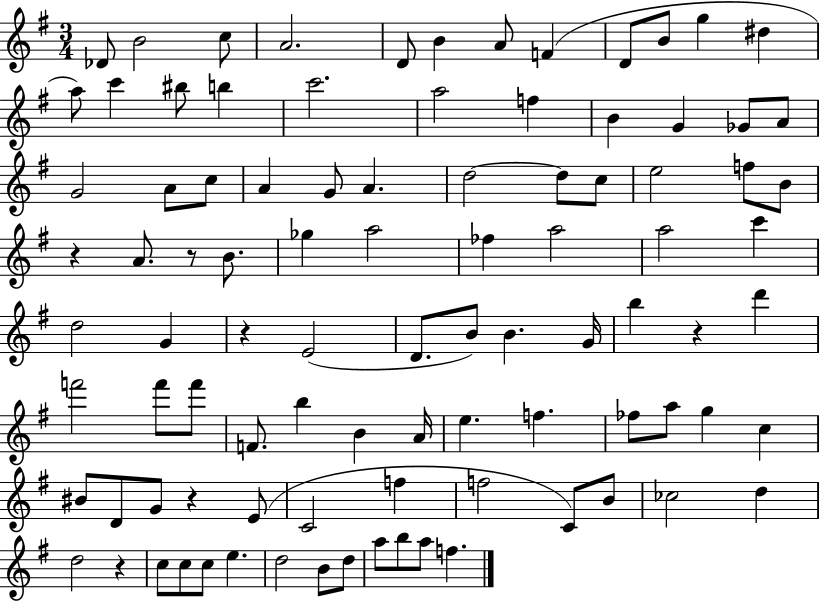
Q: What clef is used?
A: treble